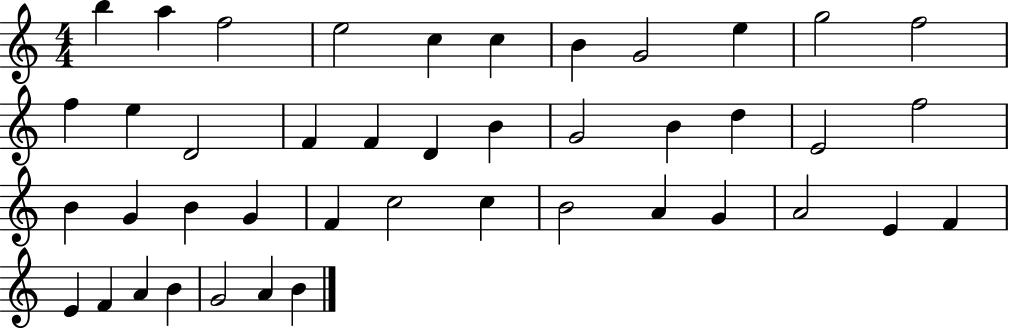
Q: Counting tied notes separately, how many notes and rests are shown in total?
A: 43